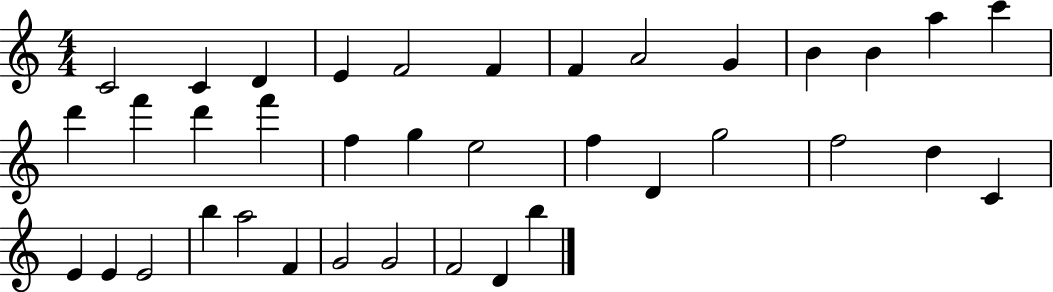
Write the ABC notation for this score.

X:1
T:
M:4/4
L:1/8
K:C
C4 C2 D2 | E2 F4 F2 | F2 A4 G2 | B2 B2 a2 c'2 |
d'2 f'2 d'2 f'2 | f2 g2 e4 | f2 D2 g4 | f4 d2 C2 |
E2 E2 E4 | b2 a4 F2 | G4 G4 | F4 D2 b2 |]